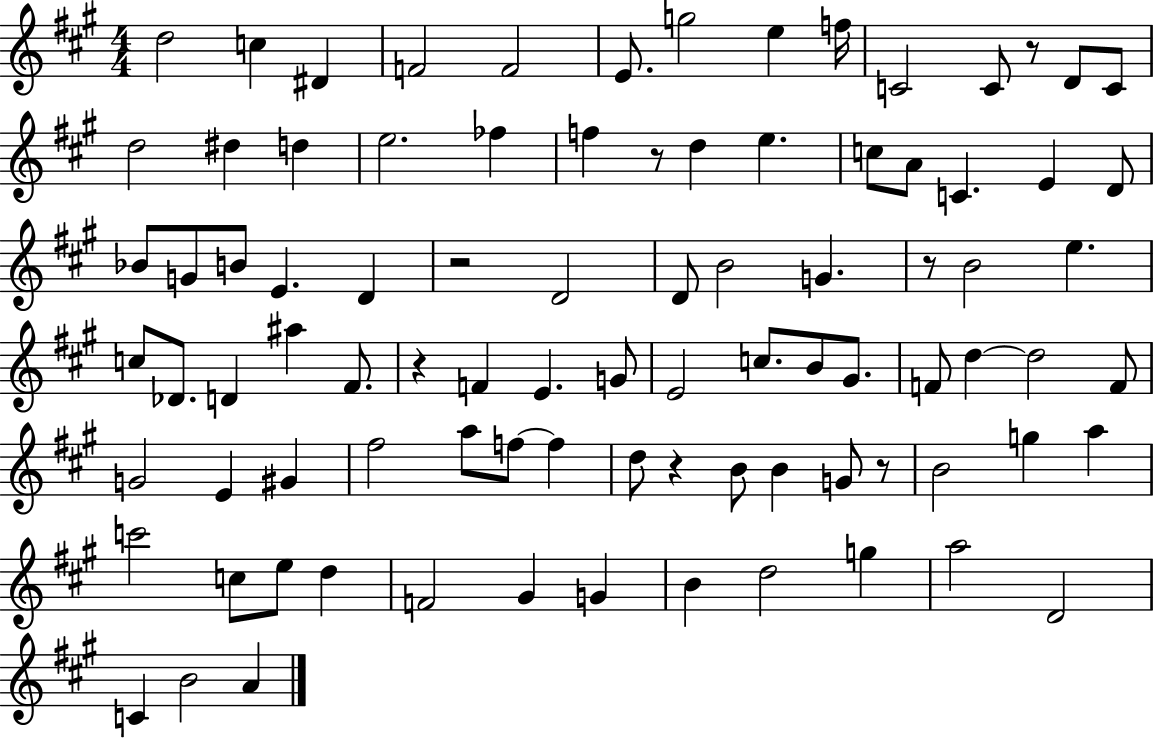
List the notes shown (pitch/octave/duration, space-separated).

D5/h C5/q D#4/q F4/h F4/h E4/e. G5/h E5/q F5/s C4/h C4/e R/e D4/e C4/e D5/h D#5/q D5/q E5/h. Fb5/q F5/q R/e D5/q E5/q. C5/e A4/e C4/q. E4/q D4/e Bb4/e G4/e B4/e E4/q. D4/q R/h D4/h D4/e B4/h G4/q. R/e B4/h E5/q. C5/e Db4/e. D4/q A#5/q F#4/e. R/q F4/q E4/q. G4/e E4/h C5/e. B4/e G#4/e. F4/e D5/q D5/h F4/e G4/h E4/q G#4/q F#5/h A5/e F5/e F5/q D5/e R/q B4/e B4/q G4/e R/e B4/h G5/q A5/q C6/h C5/e E5/e D5/q F4/h G#4/q G4/q B4/q D5/h G5/q A5/h D4/h C4/q B4/h A4/q